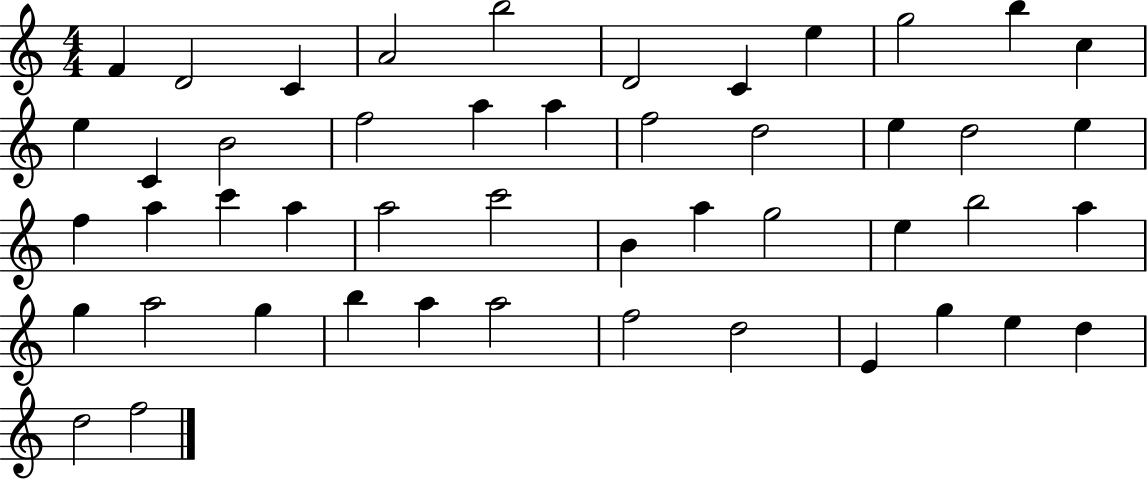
F4/q D4/h C4/q A4/h B5/h D4/h C4/q E5/q G5/h B5/q C5/q E5/q C4/q B4/h F5/h A5/q A5/q F5/h D5/h E5/q D5/h E5/q F5/q A5/q C6/q A5/q A5/h C6/h B4/q A5/q G5/h E5/q B5/h A5/q G5/q A5/h G5/q B5/q A5/q A5/h F5/h D5/h E4/q G5/q E5/q D5/q D5/h F5/h